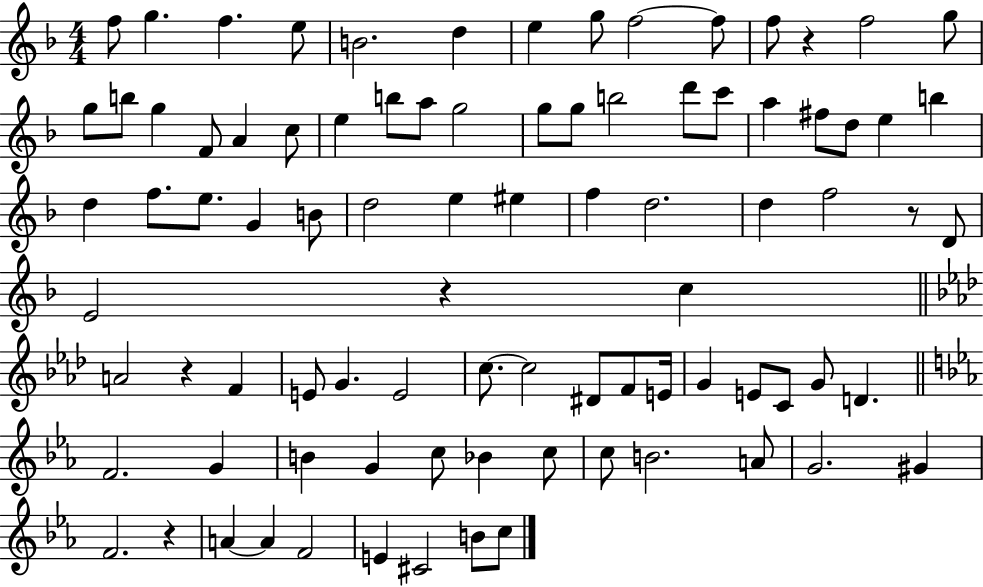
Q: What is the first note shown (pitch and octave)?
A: F5